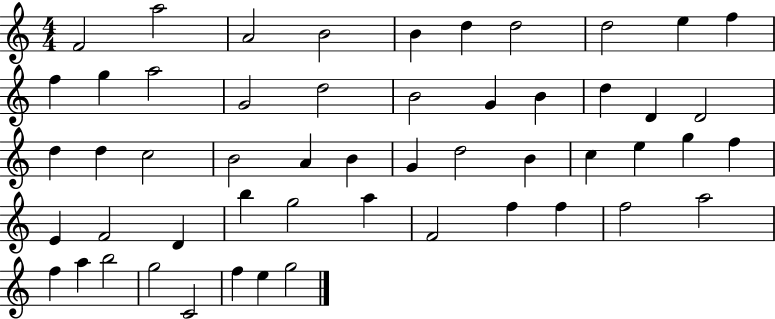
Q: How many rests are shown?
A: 0